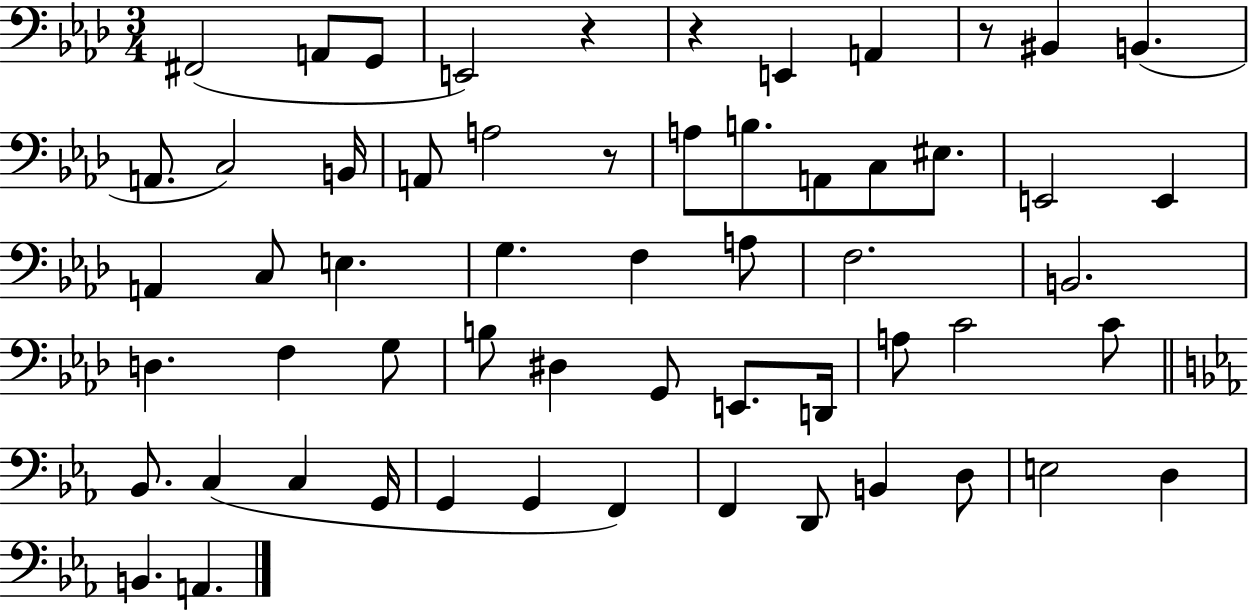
{
  \clef bass
  \numericTimeSignature
  \time 3/4
  \key aes \major
  fis,2( a,8 g,8 | e,2) r4 | r4 e,4 a,4 | r8 bis,4 b,4.( | \break a,8. c2) b,16 | a,8 a2 r8 | a8 b8. a,8 c8 eis8. | e,2 e,4 | \break a,4 c8 e4. | g4. f4 a8 | f2. | b,2. | \break d4. f4 g8 | b8 dis4 g,8 e,8. d,16 | a8 c'2 c'8 | \bar "||" \break \key c \minor bes,8. c4( c4 g,16 | g,4 g,4 f,4) | f,4 d,8 b,4 d8 | e2 d4 | \break b,4. a,4. | \bar "|."
}